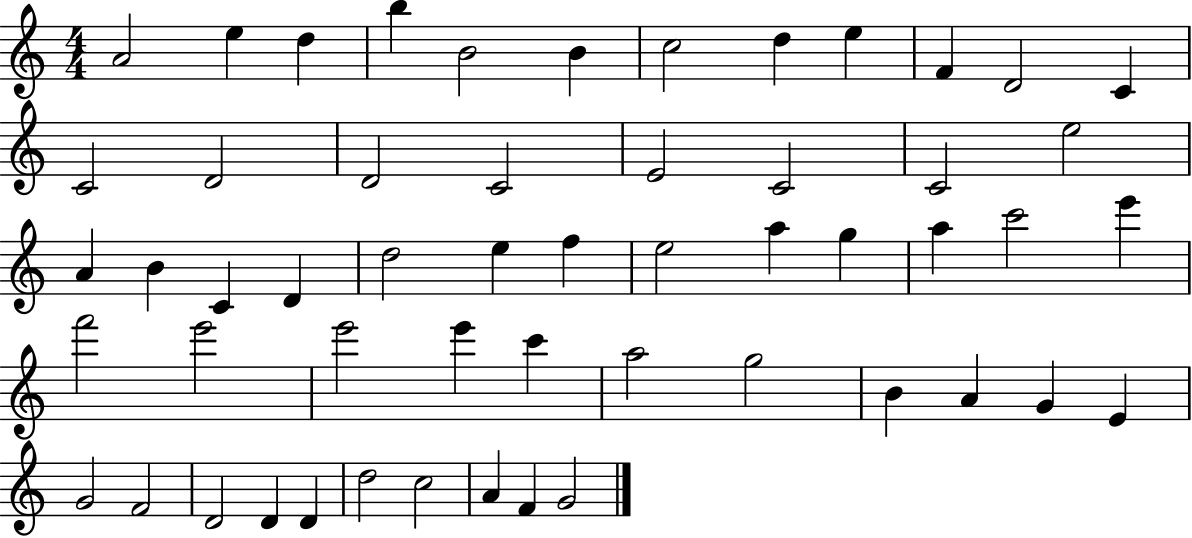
A4/h E5/q D5/q B5/q B4/h B4/q C5/h D5/q E5/q F4/q D4/h C4/q C4/h D4/h D4/h C4/h E4/h C4/h C4/h E5/h A4/q B4/q C4/q D4/q D5/h E5/q F5/q E5/h A5/q G5/q A5/q C6/h E6/q F6/h E6/h E6/h E6/q C6/q A5/h G5/h B4/q A4/q G4/q E4/q G4/h F4/h D4/h D4/q D4/q D5/h C5/h A4/q F4/q G4/h